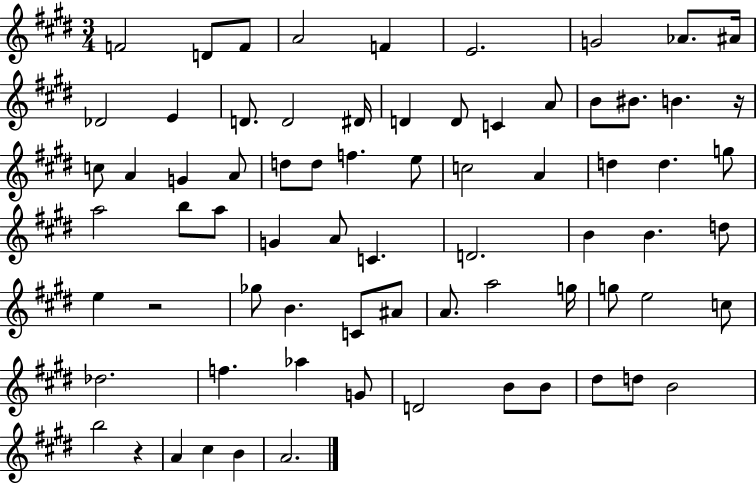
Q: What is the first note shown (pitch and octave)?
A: F4